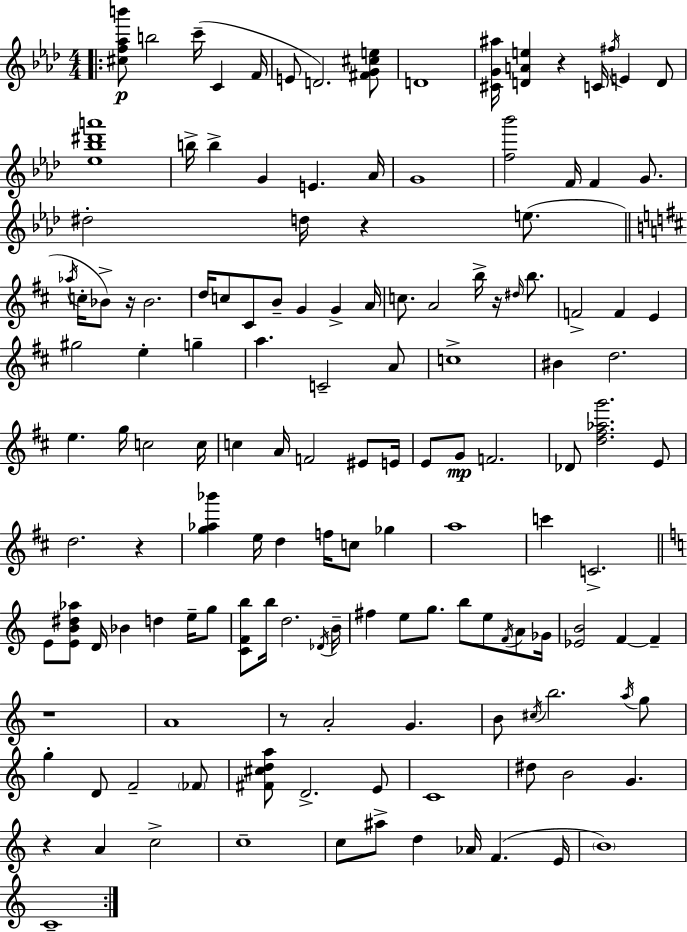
{
  \clef treble
  \numericTimeSignature
  \time 4/4
  \key aes \major
  \repeat volta 2 { \bar ".|:" <cis'' f'' aes'' b'''>8\p b''2 c'''16--( c'4 f'16 | e'8 d'2.) <fis' g' cis'' e''>8 | d'1 | <cis' g' ais''>16 <d' a' e''>4 r4 c'16 \acciaccatura { fis''16 } e'4 d'8 | \break <ees'' bes'' dis''' a'''>1 | b''16-> b''4-> g'4 e'4. aes'16 | g'1 | <f'' bes'''>2 f'16 f'4 g'8. | \break dis''2-. d''16 r4 e''8.( | \bar "||" \break \key d \major \acciaccatura { aes''16 } c''16-. bes'8->) r16 bes'2. | d''16 c''8 cis'8 b'8-- g'4 g'4-> a'16 | c''8. a'2 b''16-> r16 \grace { dis''16 } b''8. | f'2-> f'4 e'4 | \break gis''2 e''4-. g''4-- | a''4. c'2-- a'8 | c''1-> | bis'4 d''2. | \break e''4. g''16 c''2 c''16 | c''4 a'16 f'2 eis'8 e'16 | e'8 g'8\mp f'2. | des'8 <d'' fis'' aes'' g'''>2. e'8 | \break d''2. r4 | <g'' aes'' bes'''>4 e''16 d''4 f''16 c''8 ges''4 | a''1 | c'''4 c'2.-> | \break \bar "||" \break \key c \major e'8 <e' b' dis'' aes''>8 d'16 bes'4 d''4 e''16-- g''8 | <c' f' b''>8 b''16 d''2. \acciaccatura { des'16 } b'16-- | fis''4 e''8 g''8. b''8 e''8 \acciaccatura { f'16 } a'8 ges'16 | <ees' b'>2 f'4~ f'4-- | \break r1 | a'1 | r8 a'2-. g'4. | b'8 \acciaccatura { cis''16 } b''2. \acciaccatura { a''16 } g''8 | \break g''4-. d'8 f'2-- \parenthesize fes'8 | <fis' cis'' d'' a''>8 d'2.-> e'8 | c'1 | dis''8 b'2 g'4. | \break r4 a'4 c''2-> | c''1-- | c''8 ais''8-> d''4 aes'16 f'4.( e'16 | \parenthesize b'1) | \break c'1-- | }
}